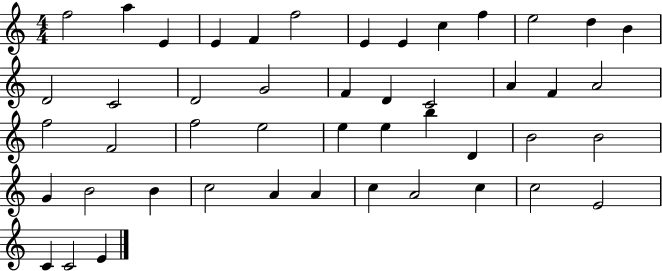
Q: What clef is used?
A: treble